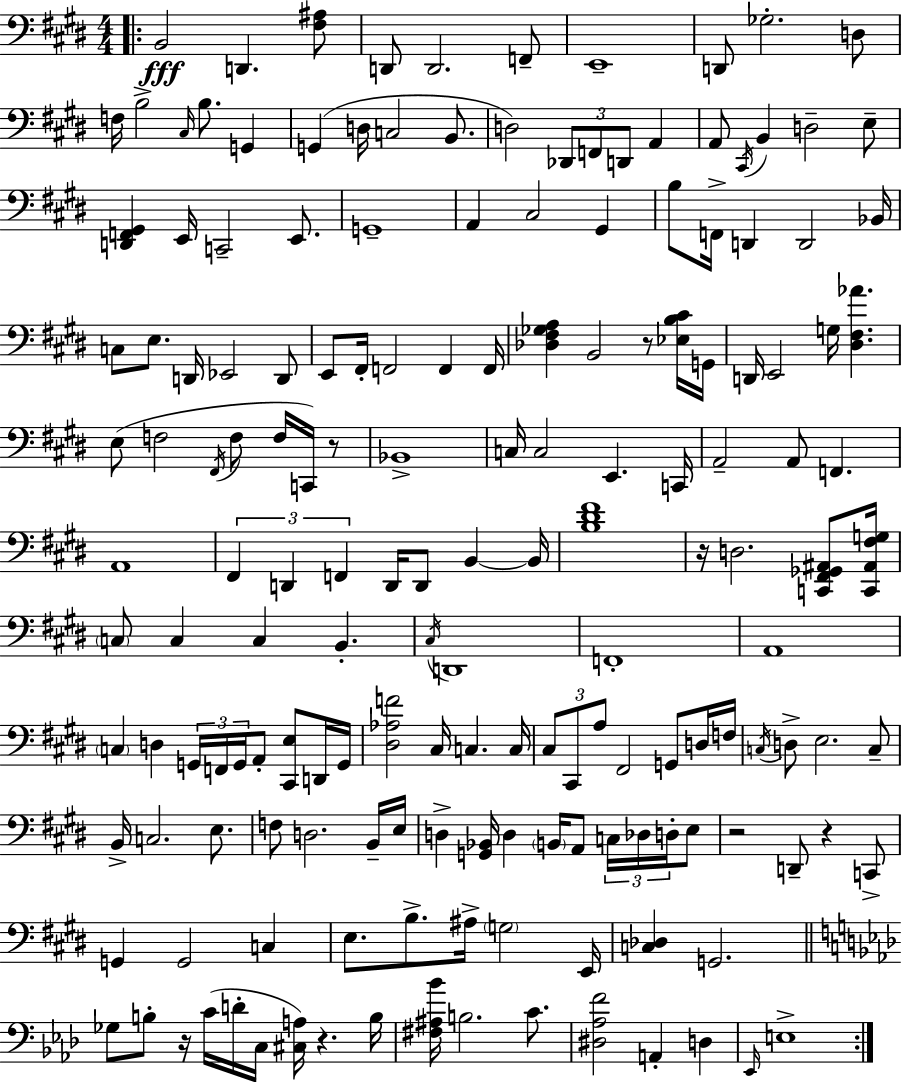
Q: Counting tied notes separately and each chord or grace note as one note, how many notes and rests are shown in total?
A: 168